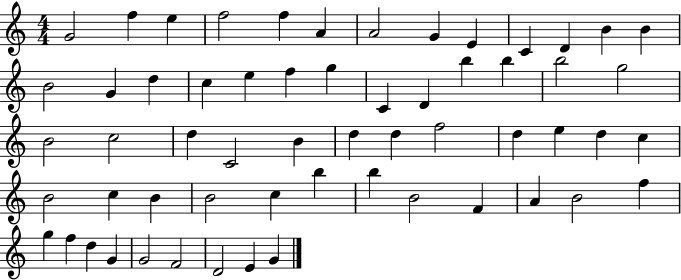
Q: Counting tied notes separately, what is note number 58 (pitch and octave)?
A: E4